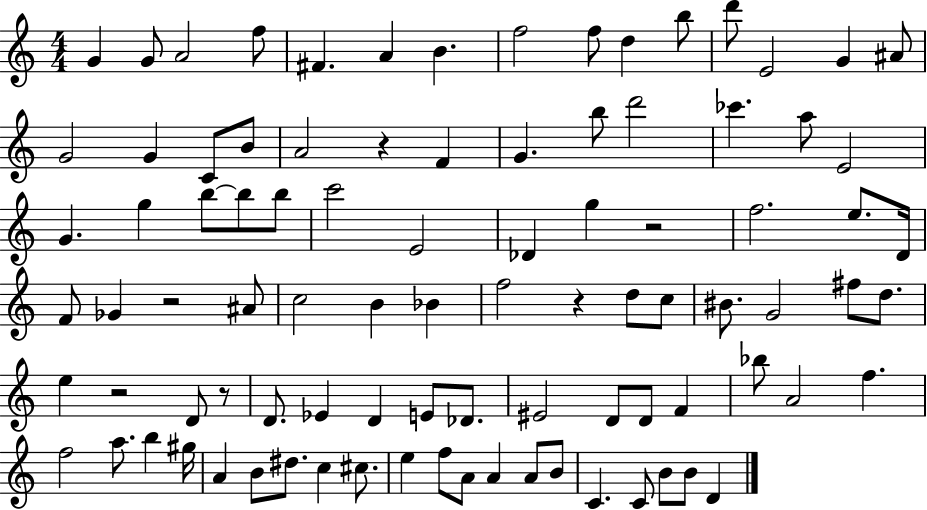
{
  \clef treble
  \numericTimeSignature
  \time 4/4
  \key c \major
  g'4 g'8 a'2 f''8 | fis'4. a'4 b'4. | f''2 f''8 d''4 b''8 | d'''8 e'2 g'4 ais'8 | \break g'2 g'4 c'8 b'8 | a'2 r4 f'4 | g'4. b''8 d'''2 | ces'''4. a''8 e'2 | \break g'4. g''4 b''8~ b''8 b''8 | c'''2 e'2 | des'4 g''4 r2 | f''2. e''8. d'16 | \break f'8 ges'4 r2 ais'8 | c''2 b'4 bes'4 | f''2 r4 d''8 c''8 | bis'8. g'2 fis''8 d''8. | \break e''4 r2 d'8 r8 | d'8. ees'4 d'4 e'8 des'8. | eis'2 d'8 d'8 f'4 | bes''8 a'2 f''4. | \break f''2 a''8. b''4 gis''16 | a'4 b'8 dis''8. c''4 cis''8. | e''4 f''8 a'8 a'4 a'8 b'8 | c'4. c'8 b'8 b'8 d'4 | \break \bar "|."
}